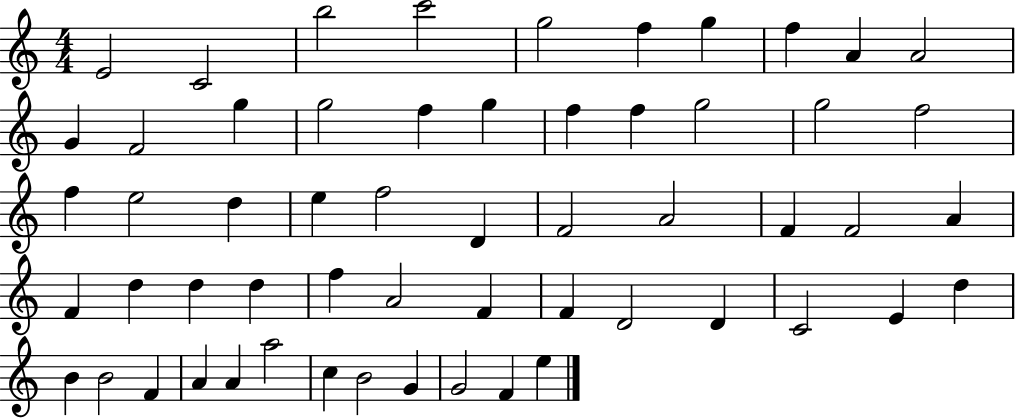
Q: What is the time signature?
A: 4/4